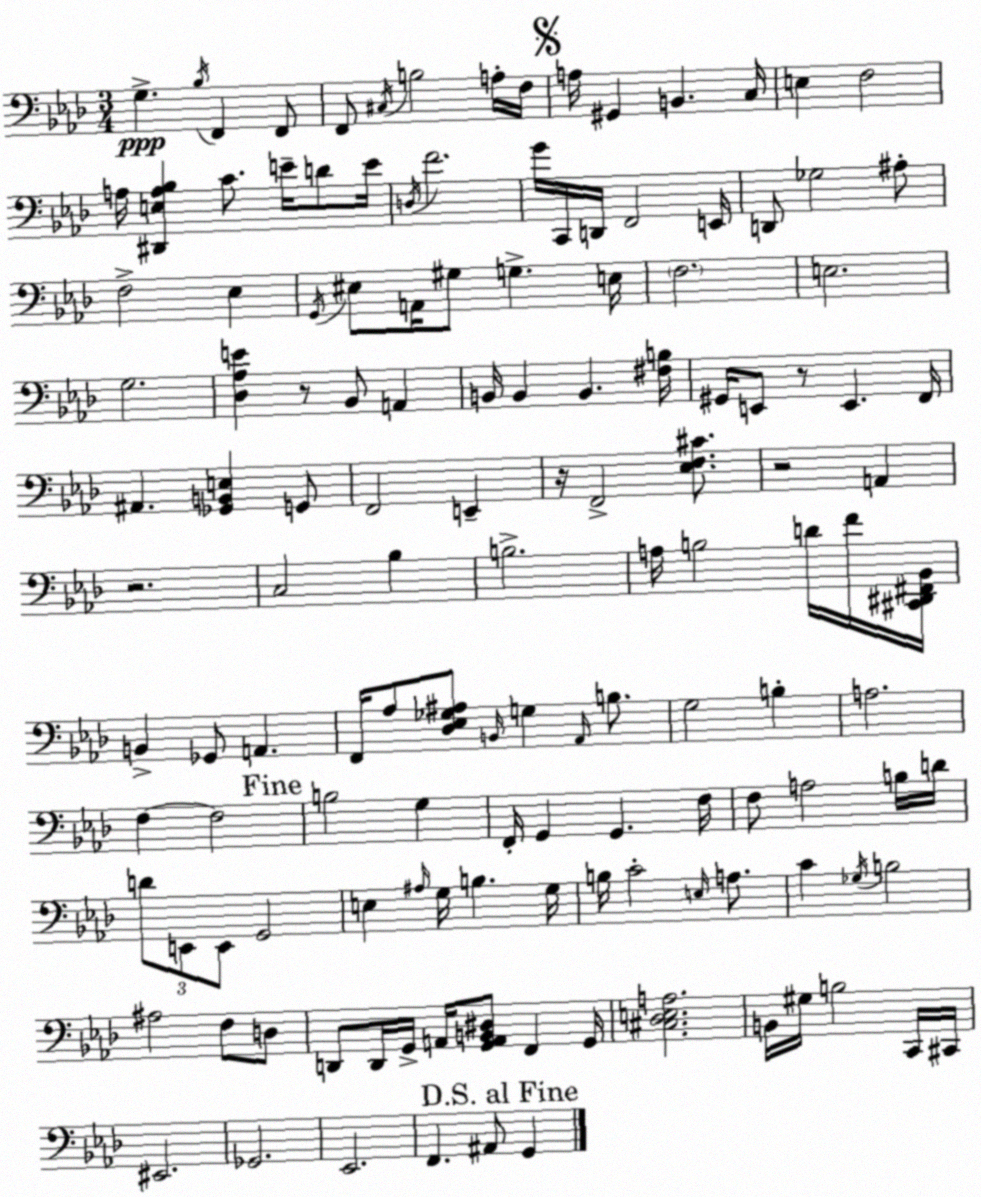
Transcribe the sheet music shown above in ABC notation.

X:1
T:
M:3/4
L:1/8
K:Ab clef=bass
!ppp!!accent!G,3 {/B,/2} F,,2 F,, | F,, {/^C,/2} =B,4 .=A,/2 F,/2 !segno!| =A,/2 ^G,,2 =B,,3 C,/2 | =E,2 F,4 |
=A,/2 [^D,,=E,=A,B,]2 C3/2 !tenuto!=E/2 =D =E/2 | {/=D,/2} F6 | G/2 C,,/2 =D,,/2 F,,4 =E,,/2 | =D,, _G,4 .^A, |
!accent!F,4 E,2 | {/G,,/2} ^E, =A,,/2 ^G, !accent!=G,3 =E,/2 | F,6 | =E,6 |
G,6 | [D,A,=E]2 z B,, =A,,2 | =B,,/2 =B,,2 =B,,3 [^F,=B,]/2 | ^G,,/2 =E,, z =E,,3 F,,/2 |
^A,,3 [_G,,=B,,=E,]2 =G,, | F,,4 !tenuto!=E,,2 | z/2 !accent!F,,4 [E,F,^C]3/2 | z4 =A,,2 |
z6 | C,4 B,2 | !accent!=B,6 | =A,/2 =B,4 =D/2 F/2 [^C,,^D,,^F,,_B,,]/2 |
!accent!=B,,2 _G,, =A,,3 | F,,/2 A, [D,E,_G,^A,] {=B,,/2} =G,2 {_A,,/2} =B,3/2 | G,4 .=B,2 | =A,6 |
F,2- F,4 "^Fine"| =B,4 G,2 | .F,,/2 G,,2 G,,3 F,/2 | F, =A,4 =B,/2 =D/2 |
(3=D =E,, =E,, G,,4 | =E,2 {^A,/2} G,/2 =B,3 G,/2 | =B,/2 .C4 {=E,/2} =A,3/2 | C2 {/_G,/2} =B,4 |
^A,4 F, =D, | =D,, =D,,/2 !accent!G,,/2 =A,,/2 [G,,=A,,=B,,^D,] F,,2 G,,/2 | [^C,D,=E,=A,]6 | =B,,/2 ^G,/2 =B,4 C,,/2 ^C,,/2 |
^E,,6 | _G,,6 | E,,6 | F,,3 ^A,, G,,2 "^D.S. al Fine"|]